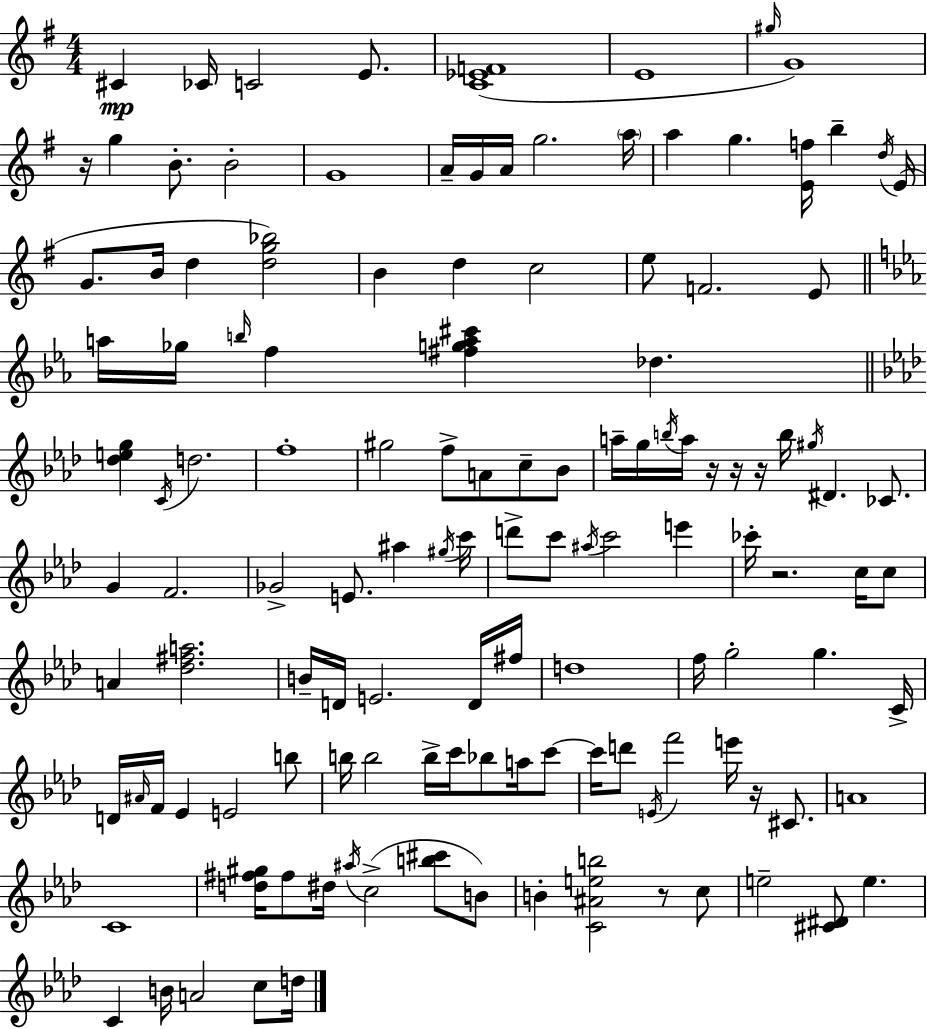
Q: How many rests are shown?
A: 7